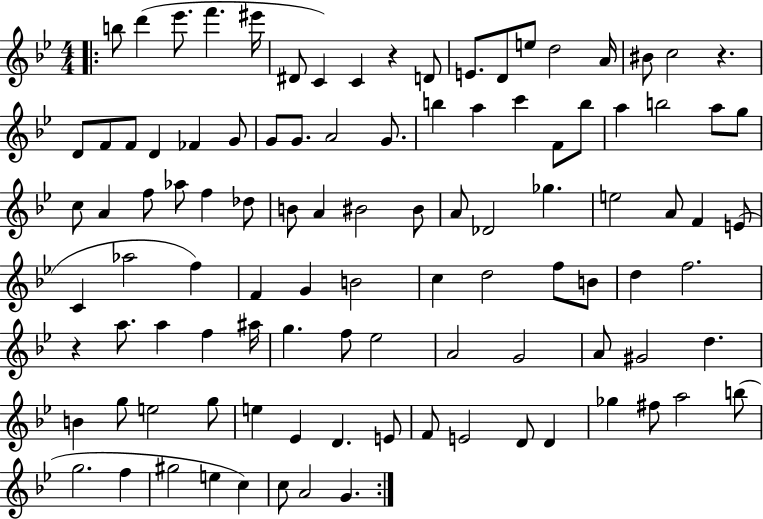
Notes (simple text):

B5/e D6/q Eb6/e. F6/q. E#6/s D#4/e C4/q C4/q R/q D4/e E4/e. D4/e E5/e D5/h A4/s B#4/e C5/h R/q. D4/e F4/e F4/e D4/q Fb4/q G4/e G4/e G4/e. A4/h G4/e. B5/q A5/q C6/q F4/e B5/e A5/q B5/h A5/e G5/e C5/e A4/q F5/e Ab5/e F5/q Db5/e B4/e A4/q B#4/h B#4/e A4/e Db4/h Gb5/q. E5/h A4/e F4/q E4/e C4/q Ab5/h F5/q F4/q G4/q B4/h C5/q D5/h F5/e B4/e D5/q F5/h. R/q A5/e. A5/q F5/q A#5/s G5/q. F5/e Eb5/h A4/h G4/h A4/e G#4/h D5/q. B4/q G5/e E5/h G5/e E5/q Eb4/q D4/q. E4/e F4/e E4/h D4/e D4/q Gb5/q F#5/e A5/h B5/e G5/h. F5/q G#5/h E5/q C5/q C5/e A4/h G4/q.